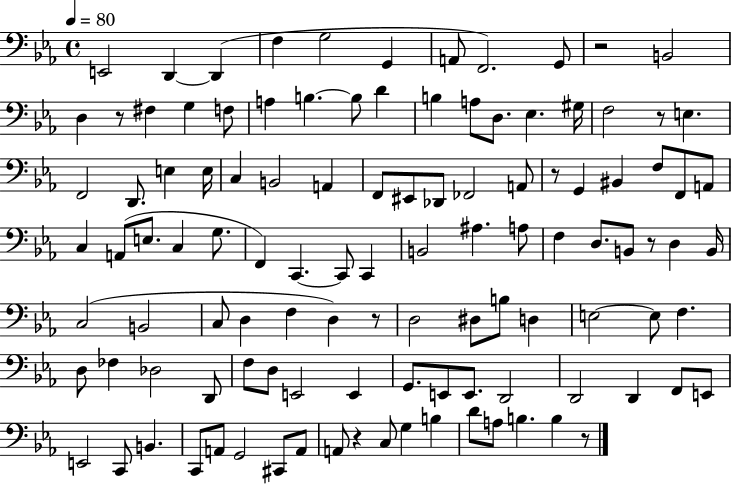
{
  \clef bass
  \time 4/4
  \defaultTimeSignature
  \key ees \major
  \tempo 4 = 80
  e,2 d,4~ d,4( | f4 g2 g,4 | a,8 f,2.) g,8 | r2 b,2 | \break d4 r8 fis4 g4 f8 | a4 b4.~ b8 d'4 | b4 a8 d8. ees4. gis16 | f2 r8 e4. | \break f,2 d,8. e4 e16 | c4 b,2 a,4 | f,8 eis,8 des,8 fes,2 a,8 | r8 g,4 bis,4 f8 f,8 a,8 | \break c4 a,8( e8. c4 g8. | f,4) c,4.~ c,8 c,4 | b,2 ais4. a8 | f4 d8. b,8 r8 d4 b,16 | \break c2( b,2 | c8 d4 f4 d4) r8 | d2 dis8 b8 d4 | e2~ e8 f4. | \break d8 fes4 des2 d,8 | f8 d8 e,2 e,4 | g,8. e,8 e,8. d,2 | d,2 d,4 f,8 e,8 | \break e,2 c,8 b,4. | c,8 a,8 g,2 cis,8 a,8 | a,8 r4 c8 g4 b4 | d'8 a8 b4. b4 r8 | \break \bar "|."
}